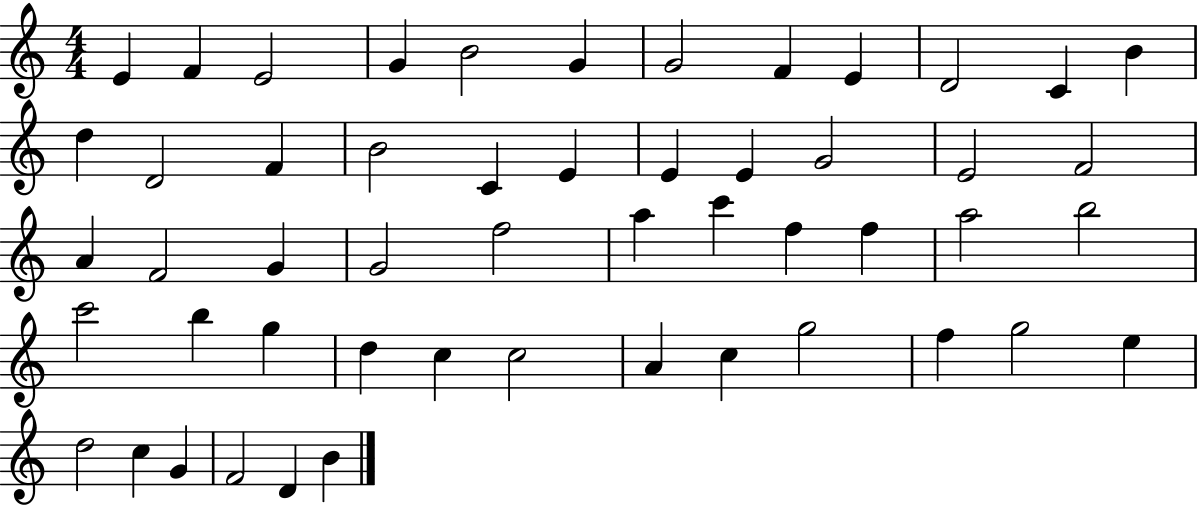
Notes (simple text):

E4/q F4/q E4/h G4/q B4/h G4/q G4/h F4/q E4/q D4/h C4/q B4/q D5/q D4/h F4/q B4/h C4/q E4/q E4/q E4/q G4/h E4/h F4/h A4/q F4/h G4/q G4/h F5/h A5/q C6/q F5/q F5/q A5/h B5/h C6/h B5/q G5/q D5/q C5/q C5/h A4/q C5/q G5/h F5/q G5/h E5/q D5/h C5/q G4/q F4/h D4/q B4/q